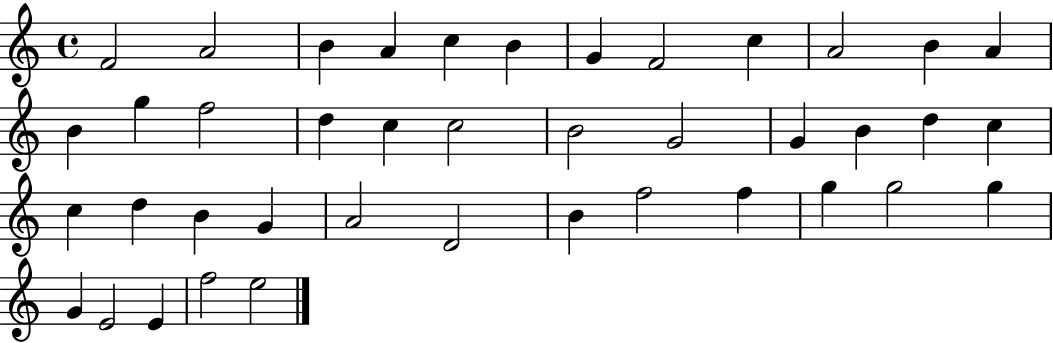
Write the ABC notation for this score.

X:1
T:
M:C
L:1/8
K:C
F4 A4 | B2 A2 c2 B2 | G2 F4 c2 | A4 B2 A2 |
B2 g2 f4 | d2 c2 c4 | B4 G4 | G2 B2 d2 c2 |
c2 d2 B2 G2 | A4 D4 | B2 f4 f2 | g2 g4 g2 |
G2 E4 E2 | f4 e4 |]